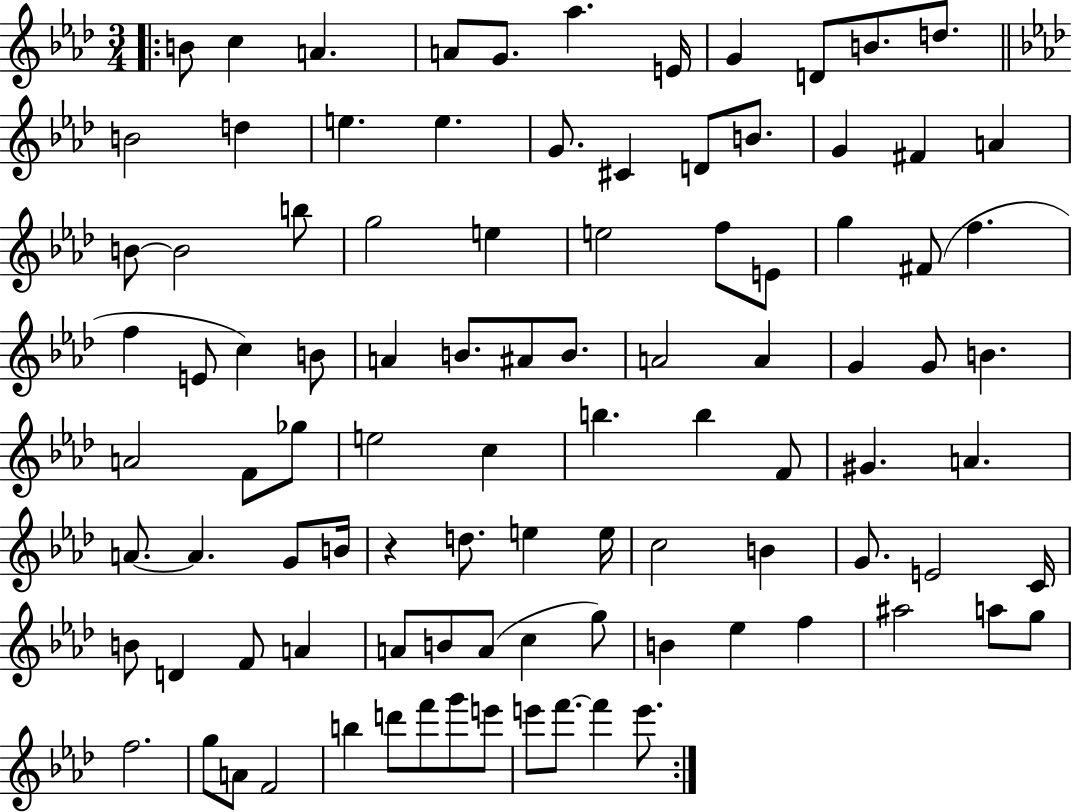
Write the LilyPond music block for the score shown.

{
  \clef treble
  \numericTimeSignature
  \time 3/4
  \key aes \major
  \repeat volta 2 { \bar ".|:" b'8 c''4 a'4. | a'8 g'8. aes''4. e'16 | g'4 d'8 b'8. d''8. | \bar "||" \break \key aes \major b'2 d''4 | e''4. e''4. | g'8. cis'4 d'8 b'8. | g'4 fis'4 a'4 | \break b'8~ b'2 b''8 | g''2 e''4 | e''2 f''8 e'8 | g''4 fis'8( f''4. | \break f''4 e'8 c''4) b'8 | a'4 b'8. ais'8 b'8. | a'2 a'4 | g'4 g'8 b'4. | \break a'2 f'8 ges''8 | e''2 c''4 | b''4. b''4 f'8 | gis'4. a'4. | \break a'8.~ a'4. g'8 b'16 | r4 d''8. e''4 e''16 | c''2 b'4 | g'8. e'2 c'16 | \break b'8 d'4 f'8 a'4 | a'8 b'8 a'8( c''4 g''8) | b'4 ees''4 f''4 | ais''2 a''8 g''8 | \break f''2. | g''8 a'8 f'2 | b''4 d'''8 f'''8 g'''8 e'''8 | e'''8 f'''8.~ f'''4 e'''8. | \break }
}